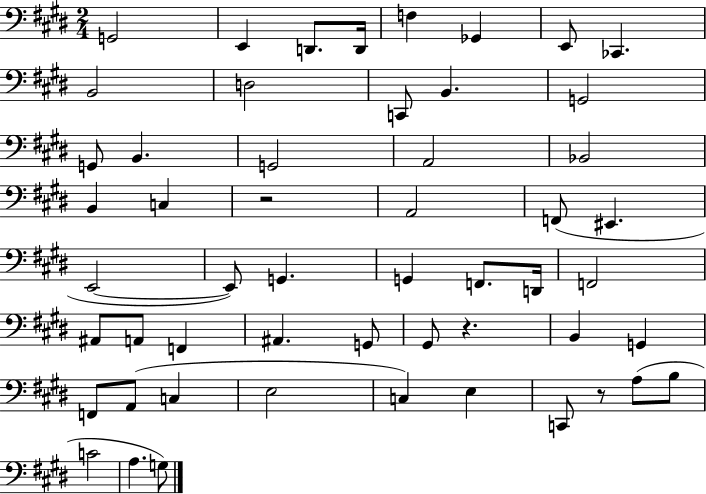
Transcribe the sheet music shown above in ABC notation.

X:1
T:
M:2/4
L:1/8
K:E clef=bass
=G,,4 | E,,2 =D,,3/2 =D,,/2 | =F,2 _G,,2 | E,, _C,,3 |
B,,4 | =D,4 | =C,, B,,3 | =G,,4 |
=G,, B,,3 | =G,,4 | A,,4 | _B,,4 |
B,,2 =C,2 | z4 | A,,4 | (=F,, ^E,,3 |
E,,4- | E,,) =G,,3 | =G,,2 =F,,3/2 =D,,/2 | =F,,4 |
^A,, =A,, =F,,2 | ^A,,3 =G,, | G,, z3 | B,,2 =G,,2 |
=F,, (A,, =C,2 | E,4 | =C,2) E,2 | =C,, z (A, B, |
=C4 | A,3 =G,) |]